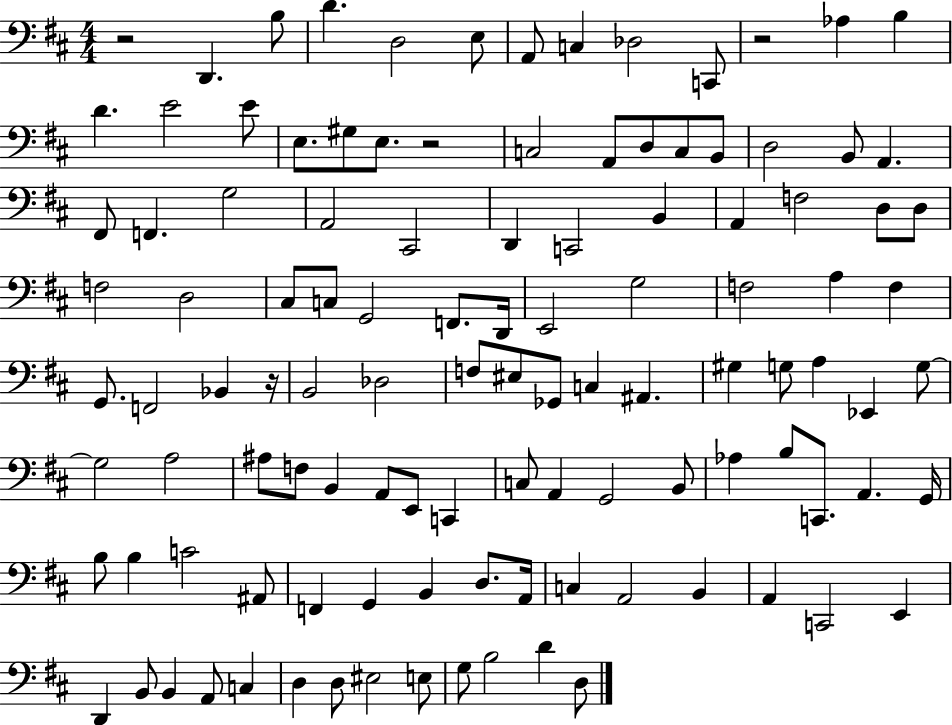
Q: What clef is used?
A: bass